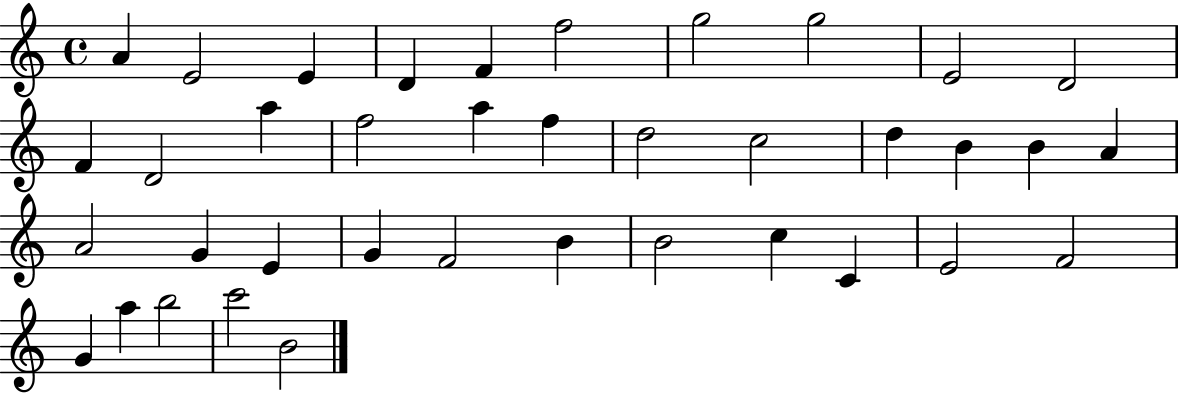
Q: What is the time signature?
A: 4/4